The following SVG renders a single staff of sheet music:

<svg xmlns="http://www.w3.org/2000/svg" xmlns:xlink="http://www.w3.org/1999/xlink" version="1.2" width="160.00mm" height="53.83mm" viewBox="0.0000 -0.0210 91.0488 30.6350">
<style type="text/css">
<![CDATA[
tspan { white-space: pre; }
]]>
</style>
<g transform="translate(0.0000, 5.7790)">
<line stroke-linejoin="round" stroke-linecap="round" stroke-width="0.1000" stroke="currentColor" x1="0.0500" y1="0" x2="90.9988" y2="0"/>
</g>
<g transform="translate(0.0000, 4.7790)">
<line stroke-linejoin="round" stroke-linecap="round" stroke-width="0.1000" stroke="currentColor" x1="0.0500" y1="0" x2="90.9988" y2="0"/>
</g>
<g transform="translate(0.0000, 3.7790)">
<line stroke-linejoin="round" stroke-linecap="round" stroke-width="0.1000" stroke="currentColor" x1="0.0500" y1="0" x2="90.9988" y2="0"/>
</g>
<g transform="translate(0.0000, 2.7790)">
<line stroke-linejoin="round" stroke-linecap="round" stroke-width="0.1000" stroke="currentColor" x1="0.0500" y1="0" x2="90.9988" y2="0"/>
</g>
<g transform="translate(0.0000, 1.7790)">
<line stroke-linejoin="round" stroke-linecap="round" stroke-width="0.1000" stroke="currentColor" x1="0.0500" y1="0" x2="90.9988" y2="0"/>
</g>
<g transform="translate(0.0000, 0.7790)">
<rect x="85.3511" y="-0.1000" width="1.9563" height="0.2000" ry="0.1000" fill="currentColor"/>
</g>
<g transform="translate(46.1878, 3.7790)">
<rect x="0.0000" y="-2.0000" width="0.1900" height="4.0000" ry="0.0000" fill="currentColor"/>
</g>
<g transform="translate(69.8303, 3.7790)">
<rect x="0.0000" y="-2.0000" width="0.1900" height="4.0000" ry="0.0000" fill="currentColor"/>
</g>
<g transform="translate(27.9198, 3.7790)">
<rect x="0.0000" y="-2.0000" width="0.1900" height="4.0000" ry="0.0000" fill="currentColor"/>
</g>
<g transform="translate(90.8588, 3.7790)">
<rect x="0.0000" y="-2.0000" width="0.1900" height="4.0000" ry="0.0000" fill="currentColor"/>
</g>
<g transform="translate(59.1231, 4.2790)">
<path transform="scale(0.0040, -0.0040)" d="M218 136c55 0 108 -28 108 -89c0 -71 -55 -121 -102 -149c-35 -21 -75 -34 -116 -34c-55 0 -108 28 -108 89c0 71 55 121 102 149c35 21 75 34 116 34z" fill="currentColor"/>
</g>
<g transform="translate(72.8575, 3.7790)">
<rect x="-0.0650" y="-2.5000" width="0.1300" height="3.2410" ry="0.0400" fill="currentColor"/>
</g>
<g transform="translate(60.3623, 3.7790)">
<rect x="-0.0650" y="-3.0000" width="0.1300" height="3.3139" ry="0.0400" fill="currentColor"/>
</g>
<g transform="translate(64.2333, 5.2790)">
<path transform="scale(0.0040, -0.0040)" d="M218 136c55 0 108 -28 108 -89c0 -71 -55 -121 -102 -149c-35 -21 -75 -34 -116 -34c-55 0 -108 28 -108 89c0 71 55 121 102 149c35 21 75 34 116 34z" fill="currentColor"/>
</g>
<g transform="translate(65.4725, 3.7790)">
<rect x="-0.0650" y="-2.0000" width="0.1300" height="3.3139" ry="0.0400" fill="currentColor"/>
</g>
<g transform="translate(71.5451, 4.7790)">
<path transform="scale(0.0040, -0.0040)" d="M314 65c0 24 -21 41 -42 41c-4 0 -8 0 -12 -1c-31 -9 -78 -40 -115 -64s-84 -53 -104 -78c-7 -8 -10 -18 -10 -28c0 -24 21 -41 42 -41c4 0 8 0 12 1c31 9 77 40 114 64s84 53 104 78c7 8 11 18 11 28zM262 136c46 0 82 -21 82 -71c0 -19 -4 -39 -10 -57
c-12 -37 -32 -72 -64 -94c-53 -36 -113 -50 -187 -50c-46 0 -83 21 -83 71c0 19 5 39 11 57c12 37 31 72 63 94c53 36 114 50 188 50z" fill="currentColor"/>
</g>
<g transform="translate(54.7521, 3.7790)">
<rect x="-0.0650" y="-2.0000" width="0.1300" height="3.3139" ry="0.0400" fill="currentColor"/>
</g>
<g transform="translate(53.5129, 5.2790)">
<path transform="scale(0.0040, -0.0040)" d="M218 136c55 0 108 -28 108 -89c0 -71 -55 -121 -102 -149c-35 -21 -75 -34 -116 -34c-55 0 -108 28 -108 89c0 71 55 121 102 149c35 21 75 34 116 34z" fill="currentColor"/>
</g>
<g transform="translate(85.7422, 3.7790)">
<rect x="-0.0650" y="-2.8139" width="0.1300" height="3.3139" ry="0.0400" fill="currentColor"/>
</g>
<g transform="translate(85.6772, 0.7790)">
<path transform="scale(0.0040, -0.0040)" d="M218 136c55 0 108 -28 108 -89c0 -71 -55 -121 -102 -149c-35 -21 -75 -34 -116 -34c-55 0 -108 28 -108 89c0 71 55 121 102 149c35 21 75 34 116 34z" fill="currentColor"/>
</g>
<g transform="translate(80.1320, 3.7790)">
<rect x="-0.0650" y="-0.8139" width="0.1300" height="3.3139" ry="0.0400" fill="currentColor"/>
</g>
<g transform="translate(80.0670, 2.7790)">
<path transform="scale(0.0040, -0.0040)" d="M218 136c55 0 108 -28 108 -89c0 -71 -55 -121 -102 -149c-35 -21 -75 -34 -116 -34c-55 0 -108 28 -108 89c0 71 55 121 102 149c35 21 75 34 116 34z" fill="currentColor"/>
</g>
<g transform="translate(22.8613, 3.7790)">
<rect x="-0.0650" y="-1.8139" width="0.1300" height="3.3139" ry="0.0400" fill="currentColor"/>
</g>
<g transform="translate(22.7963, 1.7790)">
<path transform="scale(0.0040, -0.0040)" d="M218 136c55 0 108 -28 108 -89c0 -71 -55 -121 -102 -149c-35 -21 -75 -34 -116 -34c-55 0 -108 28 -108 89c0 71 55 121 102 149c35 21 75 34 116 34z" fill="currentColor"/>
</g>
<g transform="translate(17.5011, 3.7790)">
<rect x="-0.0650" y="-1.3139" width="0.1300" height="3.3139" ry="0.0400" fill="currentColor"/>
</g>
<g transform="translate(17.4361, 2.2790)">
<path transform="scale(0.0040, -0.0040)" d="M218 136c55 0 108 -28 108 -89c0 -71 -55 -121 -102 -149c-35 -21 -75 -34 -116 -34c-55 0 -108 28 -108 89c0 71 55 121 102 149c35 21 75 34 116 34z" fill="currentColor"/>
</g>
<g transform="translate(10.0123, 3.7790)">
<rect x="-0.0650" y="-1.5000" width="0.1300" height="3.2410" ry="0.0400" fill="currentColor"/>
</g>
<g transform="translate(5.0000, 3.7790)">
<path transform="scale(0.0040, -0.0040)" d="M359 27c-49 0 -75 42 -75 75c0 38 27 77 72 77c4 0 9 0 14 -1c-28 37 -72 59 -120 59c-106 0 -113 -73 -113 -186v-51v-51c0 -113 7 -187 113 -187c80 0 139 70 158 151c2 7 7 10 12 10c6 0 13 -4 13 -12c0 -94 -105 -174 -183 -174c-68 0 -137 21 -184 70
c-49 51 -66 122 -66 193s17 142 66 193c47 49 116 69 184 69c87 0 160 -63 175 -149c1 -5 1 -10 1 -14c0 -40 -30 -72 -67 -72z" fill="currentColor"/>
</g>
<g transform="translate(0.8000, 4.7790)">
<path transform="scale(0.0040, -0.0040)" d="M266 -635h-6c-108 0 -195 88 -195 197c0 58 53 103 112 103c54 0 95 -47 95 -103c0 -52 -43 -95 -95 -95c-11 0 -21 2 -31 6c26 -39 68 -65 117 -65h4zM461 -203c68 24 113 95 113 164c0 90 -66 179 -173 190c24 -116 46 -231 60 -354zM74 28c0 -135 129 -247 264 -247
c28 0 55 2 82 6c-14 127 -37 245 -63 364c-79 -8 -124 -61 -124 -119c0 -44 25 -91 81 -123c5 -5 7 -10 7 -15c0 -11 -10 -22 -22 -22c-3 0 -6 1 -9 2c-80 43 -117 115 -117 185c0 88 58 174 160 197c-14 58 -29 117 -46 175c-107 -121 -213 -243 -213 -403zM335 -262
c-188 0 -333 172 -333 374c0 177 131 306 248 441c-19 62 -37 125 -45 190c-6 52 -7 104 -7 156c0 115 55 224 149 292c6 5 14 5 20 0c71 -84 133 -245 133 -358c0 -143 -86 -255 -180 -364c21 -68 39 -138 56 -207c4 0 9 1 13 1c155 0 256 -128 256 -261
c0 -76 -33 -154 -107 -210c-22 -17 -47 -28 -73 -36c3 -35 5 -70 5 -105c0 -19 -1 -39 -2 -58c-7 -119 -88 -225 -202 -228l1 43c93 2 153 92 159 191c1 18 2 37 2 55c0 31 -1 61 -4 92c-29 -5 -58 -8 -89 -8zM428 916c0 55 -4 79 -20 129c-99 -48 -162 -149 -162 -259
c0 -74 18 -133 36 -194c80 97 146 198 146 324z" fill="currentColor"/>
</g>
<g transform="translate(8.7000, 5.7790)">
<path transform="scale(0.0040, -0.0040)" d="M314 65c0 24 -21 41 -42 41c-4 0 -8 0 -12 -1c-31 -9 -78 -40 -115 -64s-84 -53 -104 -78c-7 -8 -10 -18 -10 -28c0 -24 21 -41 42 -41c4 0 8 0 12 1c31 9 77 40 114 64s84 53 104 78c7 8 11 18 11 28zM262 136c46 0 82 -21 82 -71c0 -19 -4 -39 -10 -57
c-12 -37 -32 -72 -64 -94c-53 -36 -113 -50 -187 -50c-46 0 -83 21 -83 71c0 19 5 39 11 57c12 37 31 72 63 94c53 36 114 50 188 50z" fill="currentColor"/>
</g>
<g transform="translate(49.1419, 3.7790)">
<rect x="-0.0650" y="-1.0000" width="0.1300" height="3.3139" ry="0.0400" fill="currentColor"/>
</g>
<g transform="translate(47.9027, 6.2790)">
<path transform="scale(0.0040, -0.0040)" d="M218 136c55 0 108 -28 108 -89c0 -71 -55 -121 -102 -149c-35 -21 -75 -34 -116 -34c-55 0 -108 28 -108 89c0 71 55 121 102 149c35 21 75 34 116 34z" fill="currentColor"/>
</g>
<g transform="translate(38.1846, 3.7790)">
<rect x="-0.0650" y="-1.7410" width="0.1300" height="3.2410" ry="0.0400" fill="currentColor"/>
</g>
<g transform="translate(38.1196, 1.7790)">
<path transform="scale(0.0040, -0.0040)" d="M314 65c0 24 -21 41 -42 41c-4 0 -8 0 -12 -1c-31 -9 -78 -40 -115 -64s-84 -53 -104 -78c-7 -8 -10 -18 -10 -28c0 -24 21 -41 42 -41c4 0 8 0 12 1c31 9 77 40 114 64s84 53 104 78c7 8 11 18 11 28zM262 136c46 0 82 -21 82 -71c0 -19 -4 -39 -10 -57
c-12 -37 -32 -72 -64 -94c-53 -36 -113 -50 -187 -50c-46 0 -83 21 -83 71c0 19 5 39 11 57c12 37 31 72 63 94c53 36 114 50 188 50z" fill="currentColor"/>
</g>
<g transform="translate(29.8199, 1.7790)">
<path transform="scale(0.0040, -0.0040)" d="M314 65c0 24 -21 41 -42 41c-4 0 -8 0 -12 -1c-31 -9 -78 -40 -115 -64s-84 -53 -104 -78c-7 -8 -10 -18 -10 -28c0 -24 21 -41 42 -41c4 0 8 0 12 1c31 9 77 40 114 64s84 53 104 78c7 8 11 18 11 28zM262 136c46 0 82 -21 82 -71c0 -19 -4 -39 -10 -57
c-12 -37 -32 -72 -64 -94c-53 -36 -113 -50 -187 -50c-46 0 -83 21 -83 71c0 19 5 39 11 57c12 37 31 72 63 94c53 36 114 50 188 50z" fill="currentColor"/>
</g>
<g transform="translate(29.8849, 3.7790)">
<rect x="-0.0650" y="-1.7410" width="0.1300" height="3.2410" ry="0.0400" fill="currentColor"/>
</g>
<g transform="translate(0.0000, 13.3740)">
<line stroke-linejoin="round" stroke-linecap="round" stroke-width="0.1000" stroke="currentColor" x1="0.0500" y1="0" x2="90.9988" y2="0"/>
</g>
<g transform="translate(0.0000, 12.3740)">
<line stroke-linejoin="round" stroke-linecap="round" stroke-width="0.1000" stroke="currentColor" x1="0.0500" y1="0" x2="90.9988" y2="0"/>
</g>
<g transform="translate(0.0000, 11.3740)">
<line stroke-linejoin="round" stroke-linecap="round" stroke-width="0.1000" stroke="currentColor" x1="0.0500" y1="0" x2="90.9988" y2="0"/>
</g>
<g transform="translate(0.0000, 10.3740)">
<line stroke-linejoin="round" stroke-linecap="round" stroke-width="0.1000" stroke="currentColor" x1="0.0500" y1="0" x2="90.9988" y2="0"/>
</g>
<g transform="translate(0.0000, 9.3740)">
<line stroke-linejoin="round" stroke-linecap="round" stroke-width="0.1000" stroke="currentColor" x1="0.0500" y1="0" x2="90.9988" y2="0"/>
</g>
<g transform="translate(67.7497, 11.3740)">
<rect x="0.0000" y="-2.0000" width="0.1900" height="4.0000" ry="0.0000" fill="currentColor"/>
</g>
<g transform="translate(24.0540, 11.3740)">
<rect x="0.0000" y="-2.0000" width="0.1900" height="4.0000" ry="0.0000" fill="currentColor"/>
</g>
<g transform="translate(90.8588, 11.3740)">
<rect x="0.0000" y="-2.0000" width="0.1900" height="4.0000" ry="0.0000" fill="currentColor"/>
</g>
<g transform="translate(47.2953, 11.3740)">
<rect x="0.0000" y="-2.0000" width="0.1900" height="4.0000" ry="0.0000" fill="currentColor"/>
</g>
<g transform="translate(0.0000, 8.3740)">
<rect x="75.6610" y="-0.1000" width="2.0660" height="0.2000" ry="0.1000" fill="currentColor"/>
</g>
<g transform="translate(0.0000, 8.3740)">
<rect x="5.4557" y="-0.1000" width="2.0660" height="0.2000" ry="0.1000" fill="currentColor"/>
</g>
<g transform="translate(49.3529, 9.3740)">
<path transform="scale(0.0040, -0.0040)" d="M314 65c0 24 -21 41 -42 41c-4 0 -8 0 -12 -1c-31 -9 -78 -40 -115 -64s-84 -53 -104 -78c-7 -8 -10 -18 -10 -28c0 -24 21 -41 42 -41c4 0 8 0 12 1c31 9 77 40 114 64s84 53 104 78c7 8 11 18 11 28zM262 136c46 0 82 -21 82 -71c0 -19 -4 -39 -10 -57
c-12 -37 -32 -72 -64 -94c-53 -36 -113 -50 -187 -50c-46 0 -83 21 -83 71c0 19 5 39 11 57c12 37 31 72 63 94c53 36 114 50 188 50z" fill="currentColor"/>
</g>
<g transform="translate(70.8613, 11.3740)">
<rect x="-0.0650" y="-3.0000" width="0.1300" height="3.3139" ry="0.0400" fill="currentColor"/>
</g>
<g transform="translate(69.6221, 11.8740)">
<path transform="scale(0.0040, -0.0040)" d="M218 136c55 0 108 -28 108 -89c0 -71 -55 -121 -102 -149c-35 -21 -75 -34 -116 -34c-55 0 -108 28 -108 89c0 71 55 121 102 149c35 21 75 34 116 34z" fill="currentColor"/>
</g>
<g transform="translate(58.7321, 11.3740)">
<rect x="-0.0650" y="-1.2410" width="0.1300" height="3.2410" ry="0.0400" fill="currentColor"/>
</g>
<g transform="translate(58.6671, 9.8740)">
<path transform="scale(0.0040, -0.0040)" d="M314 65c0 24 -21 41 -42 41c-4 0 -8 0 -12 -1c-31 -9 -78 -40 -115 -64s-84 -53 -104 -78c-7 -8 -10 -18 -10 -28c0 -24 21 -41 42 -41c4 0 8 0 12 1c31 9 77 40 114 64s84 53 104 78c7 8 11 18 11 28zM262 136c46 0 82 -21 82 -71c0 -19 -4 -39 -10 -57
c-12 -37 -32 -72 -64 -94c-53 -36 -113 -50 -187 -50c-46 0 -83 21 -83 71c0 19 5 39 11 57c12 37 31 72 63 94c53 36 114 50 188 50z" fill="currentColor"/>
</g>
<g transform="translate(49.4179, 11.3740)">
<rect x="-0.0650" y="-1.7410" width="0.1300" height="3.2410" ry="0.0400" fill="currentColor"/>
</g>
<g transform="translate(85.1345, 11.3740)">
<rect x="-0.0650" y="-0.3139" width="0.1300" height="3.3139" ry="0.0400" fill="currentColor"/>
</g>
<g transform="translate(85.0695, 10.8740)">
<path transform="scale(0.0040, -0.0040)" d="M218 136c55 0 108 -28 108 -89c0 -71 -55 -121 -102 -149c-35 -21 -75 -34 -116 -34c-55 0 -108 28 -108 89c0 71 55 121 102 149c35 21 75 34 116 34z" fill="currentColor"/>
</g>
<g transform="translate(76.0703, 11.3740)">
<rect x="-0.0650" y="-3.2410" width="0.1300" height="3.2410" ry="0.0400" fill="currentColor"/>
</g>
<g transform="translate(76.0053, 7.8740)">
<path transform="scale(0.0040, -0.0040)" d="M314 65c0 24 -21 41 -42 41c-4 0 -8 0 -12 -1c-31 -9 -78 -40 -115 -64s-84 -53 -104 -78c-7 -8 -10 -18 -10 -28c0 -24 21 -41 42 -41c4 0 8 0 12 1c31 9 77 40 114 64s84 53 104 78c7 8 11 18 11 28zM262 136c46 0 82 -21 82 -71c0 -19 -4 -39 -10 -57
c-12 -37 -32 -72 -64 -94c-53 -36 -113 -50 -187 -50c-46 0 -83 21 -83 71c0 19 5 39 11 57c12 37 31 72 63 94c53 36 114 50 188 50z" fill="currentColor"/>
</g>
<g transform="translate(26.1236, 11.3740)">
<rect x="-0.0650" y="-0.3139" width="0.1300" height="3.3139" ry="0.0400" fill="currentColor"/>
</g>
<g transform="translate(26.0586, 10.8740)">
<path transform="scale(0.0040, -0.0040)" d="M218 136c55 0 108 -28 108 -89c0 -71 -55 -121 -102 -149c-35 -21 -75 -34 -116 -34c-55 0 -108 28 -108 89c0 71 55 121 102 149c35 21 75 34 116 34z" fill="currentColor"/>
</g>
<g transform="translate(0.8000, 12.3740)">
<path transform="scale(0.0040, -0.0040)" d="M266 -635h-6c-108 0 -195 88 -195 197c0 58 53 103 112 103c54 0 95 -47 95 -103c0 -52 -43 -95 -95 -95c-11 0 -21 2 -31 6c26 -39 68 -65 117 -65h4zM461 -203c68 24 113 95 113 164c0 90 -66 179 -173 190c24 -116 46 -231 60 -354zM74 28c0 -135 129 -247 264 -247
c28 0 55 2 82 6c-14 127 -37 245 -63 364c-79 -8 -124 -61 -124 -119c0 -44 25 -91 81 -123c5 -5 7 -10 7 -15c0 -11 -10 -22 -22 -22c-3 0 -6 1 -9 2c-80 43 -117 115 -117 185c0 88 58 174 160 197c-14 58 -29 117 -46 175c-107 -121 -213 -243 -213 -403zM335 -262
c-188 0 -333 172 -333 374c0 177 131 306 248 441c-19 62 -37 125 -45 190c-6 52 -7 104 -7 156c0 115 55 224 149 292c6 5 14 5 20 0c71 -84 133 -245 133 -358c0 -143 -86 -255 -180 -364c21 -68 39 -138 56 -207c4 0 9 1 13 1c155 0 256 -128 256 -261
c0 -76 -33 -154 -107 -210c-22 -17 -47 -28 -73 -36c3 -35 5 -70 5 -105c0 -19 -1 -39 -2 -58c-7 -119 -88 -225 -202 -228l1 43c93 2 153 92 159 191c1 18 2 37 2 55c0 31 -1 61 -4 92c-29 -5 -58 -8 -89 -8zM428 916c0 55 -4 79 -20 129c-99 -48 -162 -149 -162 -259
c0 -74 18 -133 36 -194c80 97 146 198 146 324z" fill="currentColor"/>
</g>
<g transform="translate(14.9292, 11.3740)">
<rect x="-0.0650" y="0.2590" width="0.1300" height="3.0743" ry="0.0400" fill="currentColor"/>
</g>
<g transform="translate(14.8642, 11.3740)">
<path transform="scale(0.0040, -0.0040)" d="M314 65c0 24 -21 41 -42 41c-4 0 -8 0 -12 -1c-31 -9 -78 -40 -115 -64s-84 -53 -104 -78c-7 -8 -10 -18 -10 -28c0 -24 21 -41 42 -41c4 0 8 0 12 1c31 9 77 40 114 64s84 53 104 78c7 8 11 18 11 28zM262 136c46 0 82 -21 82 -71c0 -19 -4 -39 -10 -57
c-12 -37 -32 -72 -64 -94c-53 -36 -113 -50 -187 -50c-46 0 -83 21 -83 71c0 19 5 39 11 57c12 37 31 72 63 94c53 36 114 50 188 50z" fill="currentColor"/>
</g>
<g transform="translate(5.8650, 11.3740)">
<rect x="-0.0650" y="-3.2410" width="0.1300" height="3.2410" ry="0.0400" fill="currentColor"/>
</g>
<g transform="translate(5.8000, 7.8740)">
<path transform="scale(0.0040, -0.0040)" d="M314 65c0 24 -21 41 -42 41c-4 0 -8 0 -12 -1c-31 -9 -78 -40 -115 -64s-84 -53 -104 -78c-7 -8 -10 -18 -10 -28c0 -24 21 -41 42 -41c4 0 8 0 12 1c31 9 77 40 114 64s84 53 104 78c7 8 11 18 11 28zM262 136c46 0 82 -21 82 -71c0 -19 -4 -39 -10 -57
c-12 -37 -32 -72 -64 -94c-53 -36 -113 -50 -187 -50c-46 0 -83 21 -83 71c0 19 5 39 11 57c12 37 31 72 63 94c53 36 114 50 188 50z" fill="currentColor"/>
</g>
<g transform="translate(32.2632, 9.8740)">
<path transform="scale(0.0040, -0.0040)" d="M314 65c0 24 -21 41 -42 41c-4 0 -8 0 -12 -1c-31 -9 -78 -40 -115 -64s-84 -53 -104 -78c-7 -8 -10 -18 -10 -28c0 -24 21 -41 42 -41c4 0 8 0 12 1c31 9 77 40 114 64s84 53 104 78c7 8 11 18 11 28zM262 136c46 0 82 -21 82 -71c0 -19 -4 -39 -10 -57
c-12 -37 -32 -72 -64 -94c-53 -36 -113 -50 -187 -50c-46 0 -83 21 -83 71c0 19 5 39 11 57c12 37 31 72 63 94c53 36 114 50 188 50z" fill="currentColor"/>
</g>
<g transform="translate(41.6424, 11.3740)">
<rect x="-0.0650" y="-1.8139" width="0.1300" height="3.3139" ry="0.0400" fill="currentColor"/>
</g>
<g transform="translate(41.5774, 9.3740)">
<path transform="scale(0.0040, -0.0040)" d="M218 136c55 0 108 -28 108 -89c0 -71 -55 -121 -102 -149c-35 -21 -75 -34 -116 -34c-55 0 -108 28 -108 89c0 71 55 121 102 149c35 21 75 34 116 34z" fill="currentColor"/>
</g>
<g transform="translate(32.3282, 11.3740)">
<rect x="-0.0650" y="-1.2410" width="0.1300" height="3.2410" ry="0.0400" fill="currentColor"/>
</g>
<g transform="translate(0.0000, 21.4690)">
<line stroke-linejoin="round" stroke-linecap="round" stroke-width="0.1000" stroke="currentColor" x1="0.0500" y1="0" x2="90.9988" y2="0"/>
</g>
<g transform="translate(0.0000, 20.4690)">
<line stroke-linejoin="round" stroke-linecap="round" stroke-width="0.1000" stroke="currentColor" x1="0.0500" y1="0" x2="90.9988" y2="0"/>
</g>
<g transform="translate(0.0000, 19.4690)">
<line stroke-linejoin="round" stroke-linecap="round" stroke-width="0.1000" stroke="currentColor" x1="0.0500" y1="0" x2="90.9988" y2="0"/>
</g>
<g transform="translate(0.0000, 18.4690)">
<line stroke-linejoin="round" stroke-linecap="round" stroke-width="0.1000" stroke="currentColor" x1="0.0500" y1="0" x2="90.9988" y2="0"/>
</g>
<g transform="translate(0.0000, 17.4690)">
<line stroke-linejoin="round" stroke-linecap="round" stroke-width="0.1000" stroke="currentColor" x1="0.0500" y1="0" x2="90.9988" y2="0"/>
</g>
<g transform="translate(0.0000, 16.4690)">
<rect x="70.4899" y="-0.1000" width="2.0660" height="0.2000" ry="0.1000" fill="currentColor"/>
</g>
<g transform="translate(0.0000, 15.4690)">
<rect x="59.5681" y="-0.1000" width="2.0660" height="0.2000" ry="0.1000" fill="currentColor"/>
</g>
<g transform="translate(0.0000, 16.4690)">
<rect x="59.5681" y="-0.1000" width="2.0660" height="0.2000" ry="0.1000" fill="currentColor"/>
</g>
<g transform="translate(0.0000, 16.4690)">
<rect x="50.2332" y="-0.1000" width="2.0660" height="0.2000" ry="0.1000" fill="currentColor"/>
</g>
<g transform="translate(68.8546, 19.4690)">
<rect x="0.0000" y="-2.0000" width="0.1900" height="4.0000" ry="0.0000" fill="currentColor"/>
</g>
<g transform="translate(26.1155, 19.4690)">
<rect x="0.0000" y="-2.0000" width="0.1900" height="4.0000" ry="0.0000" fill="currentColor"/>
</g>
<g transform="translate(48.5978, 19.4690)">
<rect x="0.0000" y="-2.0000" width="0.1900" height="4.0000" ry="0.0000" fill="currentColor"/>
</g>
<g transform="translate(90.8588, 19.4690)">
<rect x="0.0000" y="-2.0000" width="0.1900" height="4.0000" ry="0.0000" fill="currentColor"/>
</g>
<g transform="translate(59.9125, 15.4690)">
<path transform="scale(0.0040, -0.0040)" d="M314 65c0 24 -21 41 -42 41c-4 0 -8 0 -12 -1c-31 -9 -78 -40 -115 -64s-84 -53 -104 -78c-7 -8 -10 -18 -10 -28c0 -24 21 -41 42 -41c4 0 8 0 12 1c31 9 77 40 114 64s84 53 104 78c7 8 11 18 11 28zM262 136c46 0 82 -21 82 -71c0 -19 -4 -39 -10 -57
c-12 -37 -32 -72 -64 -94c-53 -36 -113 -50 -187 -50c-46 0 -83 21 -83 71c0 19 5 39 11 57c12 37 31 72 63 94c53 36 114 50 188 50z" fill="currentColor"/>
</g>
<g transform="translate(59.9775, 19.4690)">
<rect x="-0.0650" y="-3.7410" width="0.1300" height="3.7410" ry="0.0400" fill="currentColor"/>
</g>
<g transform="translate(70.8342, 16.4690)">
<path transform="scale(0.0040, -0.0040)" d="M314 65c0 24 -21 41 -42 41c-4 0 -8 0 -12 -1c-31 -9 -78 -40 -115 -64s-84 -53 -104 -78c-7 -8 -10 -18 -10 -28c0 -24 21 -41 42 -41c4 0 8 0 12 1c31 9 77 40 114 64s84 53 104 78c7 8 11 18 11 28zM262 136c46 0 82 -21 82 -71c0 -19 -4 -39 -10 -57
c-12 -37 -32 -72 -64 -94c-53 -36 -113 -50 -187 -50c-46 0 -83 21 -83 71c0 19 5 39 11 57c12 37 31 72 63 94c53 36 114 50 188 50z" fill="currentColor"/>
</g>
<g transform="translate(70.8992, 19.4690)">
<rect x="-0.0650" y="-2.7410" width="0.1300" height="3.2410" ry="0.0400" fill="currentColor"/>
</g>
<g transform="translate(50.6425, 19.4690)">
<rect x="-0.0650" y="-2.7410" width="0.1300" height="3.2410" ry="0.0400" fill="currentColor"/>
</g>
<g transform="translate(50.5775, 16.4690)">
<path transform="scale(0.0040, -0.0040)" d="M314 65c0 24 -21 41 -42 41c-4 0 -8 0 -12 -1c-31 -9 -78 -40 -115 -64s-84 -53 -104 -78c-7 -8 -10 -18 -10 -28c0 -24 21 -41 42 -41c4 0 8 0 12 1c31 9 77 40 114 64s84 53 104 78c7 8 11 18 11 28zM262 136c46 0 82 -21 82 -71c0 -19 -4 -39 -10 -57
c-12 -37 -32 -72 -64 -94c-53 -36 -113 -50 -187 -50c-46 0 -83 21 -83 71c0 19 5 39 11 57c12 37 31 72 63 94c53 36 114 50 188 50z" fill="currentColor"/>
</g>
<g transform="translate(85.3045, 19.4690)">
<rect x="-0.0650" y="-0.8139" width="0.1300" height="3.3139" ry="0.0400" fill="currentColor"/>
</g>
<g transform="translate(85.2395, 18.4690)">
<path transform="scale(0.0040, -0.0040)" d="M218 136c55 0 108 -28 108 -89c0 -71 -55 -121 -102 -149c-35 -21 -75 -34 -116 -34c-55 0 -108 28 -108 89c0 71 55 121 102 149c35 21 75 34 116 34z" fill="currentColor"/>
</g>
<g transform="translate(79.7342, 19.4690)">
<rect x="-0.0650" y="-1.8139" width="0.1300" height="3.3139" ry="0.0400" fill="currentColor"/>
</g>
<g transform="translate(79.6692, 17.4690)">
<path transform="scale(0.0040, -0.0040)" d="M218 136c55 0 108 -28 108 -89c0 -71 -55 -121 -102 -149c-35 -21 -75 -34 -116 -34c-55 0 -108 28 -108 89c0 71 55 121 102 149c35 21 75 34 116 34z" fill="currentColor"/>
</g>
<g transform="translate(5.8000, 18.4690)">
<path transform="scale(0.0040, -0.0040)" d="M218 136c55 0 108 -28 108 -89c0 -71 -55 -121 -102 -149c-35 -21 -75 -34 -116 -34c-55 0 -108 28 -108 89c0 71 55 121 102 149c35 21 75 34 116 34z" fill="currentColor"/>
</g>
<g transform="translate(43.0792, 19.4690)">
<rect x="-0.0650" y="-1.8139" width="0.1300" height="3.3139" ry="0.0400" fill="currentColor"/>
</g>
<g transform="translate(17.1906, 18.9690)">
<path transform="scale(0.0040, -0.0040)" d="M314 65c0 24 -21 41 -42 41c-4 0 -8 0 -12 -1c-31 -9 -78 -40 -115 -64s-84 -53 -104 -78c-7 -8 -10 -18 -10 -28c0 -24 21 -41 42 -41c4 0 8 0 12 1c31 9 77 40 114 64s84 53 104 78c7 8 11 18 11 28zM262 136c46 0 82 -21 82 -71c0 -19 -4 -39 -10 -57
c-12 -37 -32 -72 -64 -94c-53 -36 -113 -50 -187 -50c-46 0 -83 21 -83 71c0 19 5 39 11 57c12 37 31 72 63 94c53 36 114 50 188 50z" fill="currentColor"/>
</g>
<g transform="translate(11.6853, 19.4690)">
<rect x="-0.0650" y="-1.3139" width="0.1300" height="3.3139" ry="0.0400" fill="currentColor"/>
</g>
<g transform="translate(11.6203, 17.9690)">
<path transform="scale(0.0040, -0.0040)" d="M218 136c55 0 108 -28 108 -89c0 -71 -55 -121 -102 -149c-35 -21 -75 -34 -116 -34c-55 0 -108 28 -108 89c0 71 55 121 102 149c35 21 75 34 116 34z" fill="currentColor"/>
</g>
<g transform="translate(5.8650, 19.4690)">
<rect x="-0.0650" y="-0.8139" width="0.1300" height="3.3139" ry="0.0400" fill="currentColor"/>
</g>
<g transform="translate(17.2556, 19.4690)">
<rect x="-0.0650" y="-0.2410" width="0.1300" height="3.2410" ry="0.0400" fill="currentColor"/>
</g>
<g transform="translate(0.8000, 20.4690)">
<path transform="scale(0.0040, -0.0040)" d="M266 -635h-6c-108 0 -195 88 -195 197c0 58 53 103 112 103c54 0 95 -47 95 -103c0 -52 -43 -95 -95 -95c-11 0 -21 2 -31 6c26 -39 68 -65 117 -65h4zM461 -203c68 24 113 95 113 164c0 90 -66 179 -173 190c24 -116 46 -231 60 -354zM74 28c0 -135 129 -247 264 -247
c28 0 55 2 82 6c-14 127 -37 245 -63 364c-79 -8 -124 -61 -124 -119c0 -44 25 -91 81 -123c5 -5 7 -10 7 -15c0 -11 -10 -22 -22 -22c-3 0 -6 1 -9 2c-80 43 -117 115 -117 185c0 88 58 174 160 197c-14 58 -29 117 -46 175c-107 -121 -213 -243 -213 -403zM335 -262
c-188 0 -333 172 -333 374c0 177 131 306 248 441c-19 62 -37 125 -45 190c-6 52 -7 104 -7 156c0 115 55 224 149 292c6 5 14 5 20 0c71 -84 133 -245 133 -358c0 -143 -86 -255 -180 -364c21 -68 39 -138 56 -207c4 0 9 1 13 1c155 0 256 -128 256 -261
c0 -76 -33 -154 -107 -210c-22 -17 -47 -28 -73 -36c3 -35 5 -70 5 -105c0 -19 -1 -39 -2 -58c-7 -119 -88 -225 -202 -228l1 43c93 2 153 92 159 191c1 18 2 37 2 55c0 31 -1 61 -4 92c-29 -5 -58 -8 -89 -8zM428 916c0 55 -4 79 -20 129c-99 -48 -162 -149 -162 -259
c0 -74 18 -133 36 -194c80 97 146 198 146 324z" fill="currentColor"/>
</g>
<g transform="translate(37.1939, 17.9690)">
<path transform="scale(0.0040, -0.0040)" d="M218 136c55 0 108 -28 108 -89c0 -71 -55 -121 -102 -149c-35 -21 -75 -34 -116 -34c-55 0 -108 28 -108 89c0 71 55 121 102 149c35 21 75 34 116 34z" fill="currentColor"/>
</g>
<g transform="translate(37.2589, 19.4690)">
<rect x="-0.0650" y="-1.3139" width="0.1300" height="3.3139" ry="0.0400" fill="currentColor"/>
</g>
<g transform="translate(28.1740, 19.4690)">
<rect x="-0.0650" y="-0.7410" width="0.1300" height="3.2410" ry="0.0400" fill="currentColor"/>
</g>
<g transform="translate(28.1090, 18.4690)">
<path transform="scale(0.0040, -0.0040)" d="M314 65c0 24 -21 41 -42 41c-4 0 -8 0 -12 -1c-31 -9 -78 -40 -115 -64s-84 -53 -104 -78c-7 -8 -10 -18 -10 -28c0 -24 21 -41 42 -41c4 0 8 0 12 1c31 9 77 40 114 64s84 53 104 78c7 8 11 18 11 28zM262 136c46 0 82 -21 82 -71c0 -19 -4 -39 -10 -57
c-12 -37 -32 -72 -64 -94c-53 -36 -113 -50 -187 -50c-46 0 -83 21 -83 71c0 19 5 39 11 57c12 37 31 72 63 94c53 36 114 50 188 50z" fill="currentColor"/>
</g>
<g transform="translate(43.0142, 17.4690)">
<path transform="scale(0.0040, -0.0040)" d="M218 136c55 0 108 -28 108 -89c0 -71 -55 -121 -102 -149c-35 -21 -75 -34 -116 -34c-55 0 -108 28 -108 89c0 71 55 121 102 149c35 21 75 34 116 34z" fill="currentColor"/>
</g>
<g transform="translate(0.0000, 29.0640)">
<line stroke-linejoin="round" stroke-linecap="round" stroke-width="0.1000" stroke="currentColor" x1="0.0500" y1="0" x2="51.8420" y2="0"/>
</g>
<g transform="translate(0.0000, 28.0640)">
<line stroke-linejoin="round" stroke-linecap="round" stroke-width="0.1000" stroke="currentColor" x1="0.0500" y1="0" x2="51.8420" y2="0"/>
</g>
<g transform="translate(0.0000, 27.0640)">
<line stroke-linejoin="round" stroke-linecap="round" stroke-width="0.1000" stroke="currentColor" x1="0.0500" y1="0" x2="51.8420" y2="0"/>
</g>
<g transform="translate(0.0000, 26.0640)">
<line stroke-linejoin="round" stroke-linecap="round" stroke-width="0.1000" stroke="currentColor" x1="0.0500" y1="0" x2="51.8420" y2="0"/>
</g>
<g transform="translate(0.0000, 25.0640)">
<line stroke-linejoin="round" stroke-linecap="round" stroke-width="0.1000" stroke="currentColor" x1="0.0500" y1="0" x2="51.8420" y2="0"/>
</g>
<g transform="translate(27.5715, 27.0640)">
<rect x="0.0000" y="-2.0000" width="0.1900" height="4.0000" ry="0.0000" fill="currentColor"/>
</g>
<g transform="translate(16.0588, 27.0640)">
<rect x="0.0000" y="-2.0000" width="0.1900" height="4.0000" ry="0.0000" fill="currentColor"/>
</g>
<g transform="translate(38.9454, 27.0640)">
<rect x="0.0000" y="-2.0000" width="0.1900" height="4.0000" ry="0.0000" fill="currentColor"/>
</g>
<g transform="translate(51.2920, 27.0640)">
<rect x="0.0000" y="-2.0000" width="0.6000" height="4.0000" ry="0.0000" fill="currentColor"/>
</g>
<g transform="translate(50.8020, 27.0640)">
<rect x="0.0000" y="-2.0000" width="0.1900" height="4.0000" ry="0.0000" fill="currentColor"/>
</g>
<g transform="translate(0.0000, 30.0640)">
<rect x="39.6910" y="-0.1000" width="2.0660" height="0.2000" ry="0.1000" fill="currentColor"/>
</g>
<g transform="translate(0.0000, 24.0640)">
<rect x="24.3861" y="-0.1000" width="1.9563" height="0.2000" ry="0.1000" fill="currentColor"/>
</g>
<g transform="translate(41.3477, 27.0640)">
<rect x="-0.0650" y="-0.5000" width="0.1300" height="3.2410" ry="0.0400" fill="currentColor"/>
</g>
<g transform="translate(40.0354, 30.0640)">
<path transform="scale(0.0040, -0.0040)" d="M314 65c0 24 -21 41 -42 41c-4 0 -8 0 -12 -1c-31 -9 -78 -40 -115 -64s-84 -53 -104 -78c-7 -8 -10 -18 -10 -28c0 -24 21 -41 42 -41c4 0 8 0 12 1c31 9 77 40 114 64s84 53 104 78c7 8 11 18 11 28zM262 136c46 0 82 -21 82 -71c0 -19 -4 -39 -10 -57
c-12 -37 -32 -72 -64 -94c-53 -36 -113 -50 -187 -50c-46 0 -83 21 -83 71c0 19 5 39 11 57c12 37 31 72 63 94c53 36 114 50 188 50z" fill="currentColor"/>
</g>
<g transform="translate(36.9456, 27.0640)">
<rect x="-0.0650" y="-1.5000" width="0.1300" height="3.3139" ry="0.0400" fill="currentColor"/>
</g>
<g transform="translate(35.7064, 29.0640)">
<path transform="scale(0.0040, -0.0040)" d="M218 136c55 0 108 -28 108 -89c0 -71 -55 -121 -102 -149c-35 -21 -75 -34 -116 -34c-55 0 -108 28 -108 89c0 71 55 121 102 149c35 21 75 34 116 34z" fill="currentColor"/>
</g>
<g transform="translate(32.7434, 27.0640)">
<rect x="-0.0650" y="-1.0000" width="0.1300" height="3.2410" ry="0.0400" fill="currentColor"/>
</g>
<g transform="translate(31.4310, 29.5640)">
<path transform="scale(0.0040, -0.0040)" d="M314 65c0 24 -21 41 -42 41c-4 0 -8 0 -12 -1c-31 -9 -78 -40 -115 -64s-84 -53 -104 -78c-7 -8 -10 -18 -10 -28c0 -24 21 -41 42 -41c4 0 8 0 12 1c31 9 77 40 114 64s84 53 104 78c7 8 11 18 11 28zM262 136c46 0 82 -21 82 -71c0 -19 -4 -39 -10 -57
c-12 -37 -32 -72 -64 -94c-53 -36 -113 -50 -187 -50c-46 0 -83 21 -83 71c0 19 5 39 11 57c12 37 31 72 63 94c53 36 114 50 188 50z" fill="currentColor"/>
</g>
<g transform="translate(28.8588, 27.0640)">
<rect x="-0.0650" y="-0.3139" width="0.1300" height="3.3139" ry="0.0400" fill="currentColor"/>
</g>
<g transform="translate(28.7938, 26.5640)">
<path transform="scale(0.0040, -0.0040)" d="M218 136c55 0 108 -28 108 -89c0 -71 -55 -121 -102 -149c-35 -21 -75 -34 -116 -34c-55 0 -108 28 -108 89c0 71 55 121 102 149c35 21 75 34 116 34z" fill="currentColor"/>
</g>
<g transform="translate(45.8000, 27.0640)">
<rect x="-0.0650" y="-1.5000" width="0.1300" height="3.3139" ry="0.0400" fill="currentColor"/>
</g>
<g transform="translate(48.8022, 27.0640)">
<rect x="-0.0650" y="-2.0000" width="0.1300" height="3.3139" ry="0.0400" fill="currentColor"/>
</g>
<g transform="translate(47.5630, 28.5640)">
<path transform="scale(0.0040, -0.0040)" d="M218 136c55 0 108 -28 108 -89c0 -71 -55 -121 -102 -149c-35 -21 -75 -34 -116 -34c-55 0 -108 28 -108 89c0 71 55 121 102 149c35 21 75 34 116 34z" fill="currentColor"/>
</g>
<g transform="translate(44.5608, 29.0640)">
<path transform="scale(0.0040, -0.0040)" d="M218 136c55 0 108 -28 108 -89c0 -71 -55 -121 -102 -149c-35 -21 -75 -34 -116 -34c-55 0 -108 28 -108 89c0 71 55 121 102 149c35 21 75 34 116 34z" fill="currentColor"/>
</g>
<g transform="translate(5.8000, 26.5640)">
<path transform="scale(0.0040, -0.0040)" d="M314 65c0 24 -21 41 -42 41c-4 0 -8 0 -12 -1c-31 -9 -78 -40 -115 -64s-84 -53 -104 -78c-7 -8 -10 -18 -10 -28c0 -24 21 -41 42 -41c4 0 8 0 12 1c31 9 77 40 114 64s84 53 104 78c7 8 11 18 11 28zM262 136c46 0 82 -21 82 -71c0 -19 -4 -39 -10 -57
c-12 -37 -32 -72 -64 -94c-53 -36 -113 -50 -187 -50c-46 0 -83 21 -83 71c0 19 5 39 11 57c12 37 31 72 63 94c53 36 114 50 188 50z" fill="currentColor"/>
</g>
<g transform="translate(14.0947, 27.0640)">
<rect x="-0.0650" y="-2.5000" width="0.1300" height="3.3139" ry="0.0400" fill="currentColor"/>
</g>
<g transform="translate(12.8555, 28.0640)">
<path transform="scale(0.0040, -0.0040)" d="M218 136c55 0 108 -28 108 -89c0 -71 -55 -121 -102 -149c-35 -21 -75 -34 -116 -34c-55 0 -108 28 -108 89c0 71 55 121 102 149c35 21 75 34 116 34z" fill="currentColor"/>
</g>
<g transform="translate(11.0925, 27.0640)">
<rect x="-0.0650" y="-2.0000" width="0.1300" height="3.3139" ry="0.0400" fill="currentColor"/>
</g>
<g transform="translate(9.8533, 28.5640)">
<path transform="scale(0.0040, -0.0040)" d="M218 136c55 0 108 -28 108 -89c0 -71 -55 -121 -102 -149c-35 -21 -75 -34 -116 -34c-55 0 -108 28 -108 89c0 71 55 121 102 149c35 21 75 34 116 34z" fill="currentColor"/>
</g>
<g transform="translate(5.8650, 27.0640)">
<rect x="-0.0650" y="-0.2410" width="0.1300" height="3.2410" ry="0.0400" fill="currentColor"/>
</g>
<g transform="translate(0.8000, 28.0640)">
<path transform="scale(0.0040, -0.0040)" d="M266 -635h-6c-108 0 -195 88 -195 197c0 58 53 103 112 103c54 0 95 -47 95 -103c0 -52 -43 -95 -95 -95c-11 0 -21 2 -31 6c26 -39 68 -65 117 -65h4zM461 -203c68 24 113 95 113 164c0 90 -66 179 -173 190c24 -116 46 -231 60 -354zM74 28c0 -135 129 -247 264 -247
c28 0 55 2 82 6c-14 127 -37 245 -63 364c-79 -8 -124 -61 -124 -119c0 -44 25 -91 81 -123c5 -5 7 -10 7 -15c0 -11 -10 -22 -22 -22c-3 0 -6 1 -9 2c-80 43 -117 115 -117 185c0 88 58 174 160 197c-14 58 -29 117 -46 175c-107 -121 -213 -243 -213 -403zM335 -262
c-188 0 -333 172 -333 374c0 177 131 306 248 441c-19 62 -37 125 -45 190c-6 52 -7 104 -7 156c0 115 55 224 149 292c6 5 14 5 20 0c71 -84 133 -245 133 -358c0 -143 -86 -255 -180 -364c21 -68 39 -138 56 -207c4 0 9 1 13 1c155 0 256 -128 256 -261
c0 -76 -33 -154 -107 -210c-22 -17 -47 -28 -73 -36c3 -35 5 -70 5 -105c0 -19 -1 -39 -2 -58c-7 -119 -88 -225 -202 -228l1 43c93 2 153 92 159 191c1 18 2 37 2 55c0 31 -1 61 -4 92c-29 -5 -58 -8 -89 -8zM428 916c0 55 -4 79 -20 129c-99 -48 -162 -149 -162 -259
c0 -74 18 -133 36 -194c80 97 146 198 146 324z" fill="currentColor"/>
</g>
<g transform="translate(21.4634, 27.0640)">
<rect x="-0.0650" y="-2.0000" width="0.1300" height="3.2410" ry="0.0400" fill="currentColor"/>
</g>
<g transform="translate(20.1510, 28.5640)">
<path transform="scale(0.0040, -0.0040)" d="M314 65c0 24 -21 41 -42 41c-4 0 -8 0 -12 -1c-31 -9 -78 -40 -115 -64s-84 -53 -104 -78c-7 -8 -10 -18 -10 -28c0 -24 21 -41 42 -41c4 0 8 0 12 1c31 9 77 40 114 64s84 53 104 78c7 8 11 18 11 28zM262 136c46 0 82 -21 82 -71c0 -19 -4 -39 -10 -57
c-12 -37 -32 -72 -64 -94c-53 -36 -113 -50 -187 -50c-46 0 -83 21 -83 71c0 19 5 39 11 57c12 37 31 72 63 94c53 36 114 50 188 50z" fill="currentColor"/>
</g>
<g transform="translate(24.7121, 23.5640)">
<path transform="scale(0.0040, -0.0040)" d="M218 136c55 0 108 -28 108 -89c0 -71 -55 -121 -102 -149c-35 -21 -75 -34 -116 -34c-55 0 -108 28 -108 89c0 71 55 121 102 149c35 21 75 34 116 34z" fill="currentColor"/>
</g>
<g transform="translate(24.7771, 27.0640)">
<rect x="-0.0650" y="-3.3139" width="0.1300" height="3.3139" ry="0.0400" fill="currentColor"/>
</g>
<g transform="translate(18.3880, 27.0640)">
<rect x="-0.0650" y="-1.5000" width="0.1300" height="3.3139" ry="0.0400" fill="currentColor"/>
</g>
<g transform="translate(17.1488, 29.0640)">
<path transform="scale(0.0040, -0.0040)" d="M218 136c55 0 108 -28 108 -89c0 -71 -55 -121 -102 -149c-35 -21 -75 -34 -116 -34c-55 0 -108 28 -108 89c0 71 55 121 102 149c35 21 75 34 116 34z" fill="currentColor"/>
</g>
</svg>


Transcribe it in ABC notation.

X:1
T:
M:C
L:1/8
K:C
E4 e2 f2 | f4 f4 | D2 F2 A2 F2 | G4 d2 a2 |
b4 B4 | c2 e4 f2 | f4 e4 | A2 b4 c2 |
d2 e2 c4 | d4 e2 f2 | a4 c'4 | a4 f2 d2 |
c4 F2 G2 | E2 F4 b2 | c2 D4 E2 | C4 E2 F2 |]